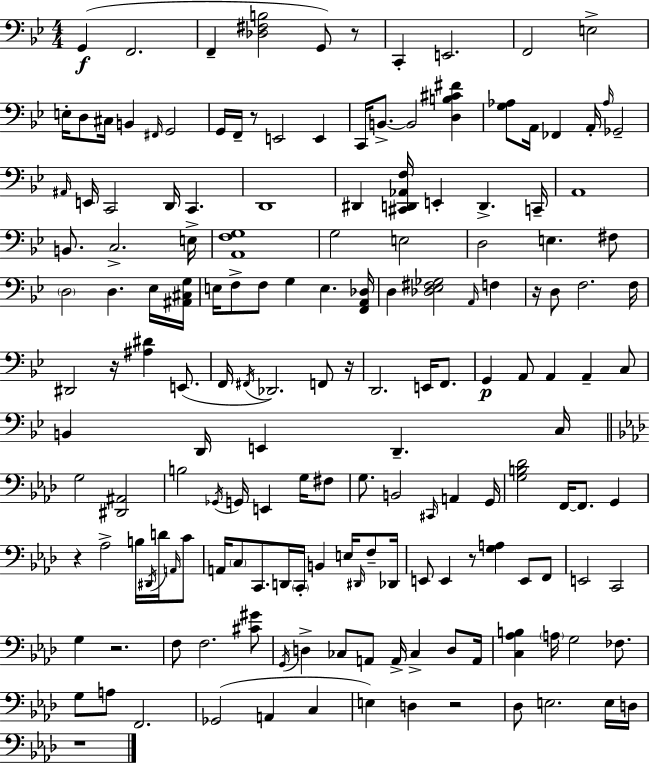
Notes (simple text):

G2/q F2/h. F2/q [Db3,F#3,B3]/h G2/e R/e C2/q E2/h. F2/h E3/h E3/s D3/e C#3/s B2/q {F#2/s} G2/h G2/s F2/s R/e E2/h E2/q C2/s B2/e. B2/h [D3,B3,C#4,F#4]/q [G3,Ab3]/e A2/s Fb2/q A2/s {Ab3/s} Gb2/h {A#2/s} E2/s C2/h D2/s C2/q. D2/w D#2/q [C#2,D2,Ab2,F3]/s E2/q D2/q. C2/s A2/w B2/e. C3/h. E3/s [A2,F3,G3]/w G3/h E3/h D3/h E3/q. F#3/e D3/h D3/q. Eb3/s [A#2,C#3,G3]/s E3/s F3/e F3/e G3/q E3/q. [F2,A2,Db3]/s D3/q [Db3,Eb3,F#3,Gb3]/h {A2/s} F3/q R/s D3/e F3/h. F3/s D#2/h R/s [A#3,D#4]/q E2/e. F2/s {F#2/s} Db2/h. F2/e R/s D2/h. E2/s F2/e. G2/q A2/e A2/q A2/q C3/e B2/q D2/s E2/q D2/q. C3/s G3/h [D#2,A#2]/h B3/h {Gb2/s} G2/s E2/q G3/s F#3/e G3/e. B2/h {C#2/s} A2/q G2/s [G3,B3,Db4]/h F2/s F2/e. G2/q R/q Ab3/h B3/s {D#2/s} D4/s {A2/s} C4/e A2/s C3/e C2/e. D2/s C2/s B2/q E3/s {D#2/s} F3/e Db2/s E2/e E2/q R/e [G3,A3]/q E2/e F2/e E2/h C2/h G3/q R/h. F3/e F3/h. [C#4,G#4]/e {G2/s} D3/q Cb3/e A2/e A2/s Cb3/q D3/e A2/s [C3,Ab3,B3]/q A3/s G3/h Fb3/e. G3/e A3/e F2/h. Gb2/h A2/q C3/q E3/q D3/q R/h Db3/e E3/h. E3/s D3/s R/w